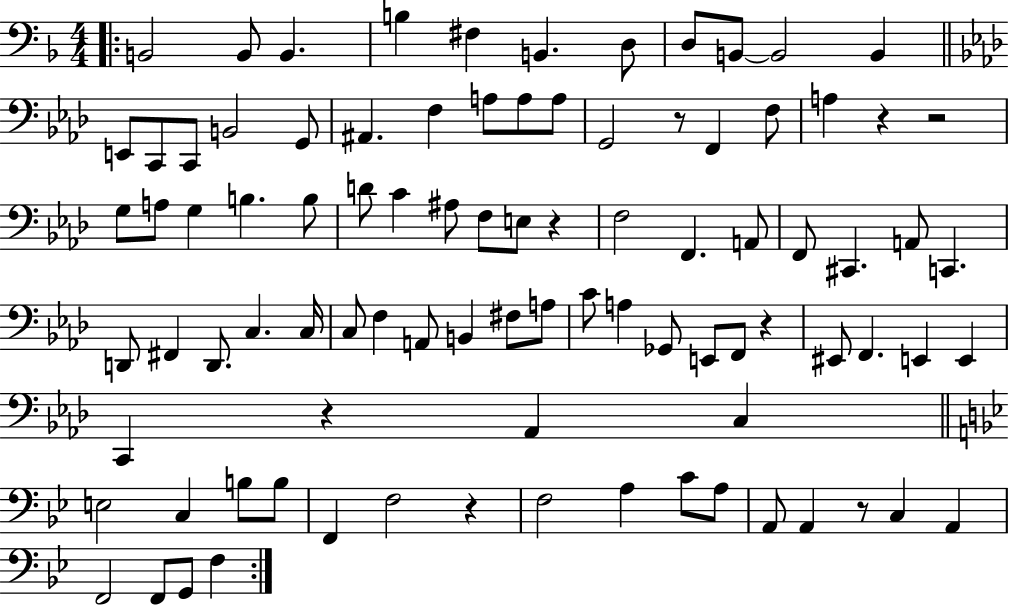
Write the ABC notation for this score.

X:1
T:
M:4/4
L:1/8
K:F clef=bass
|: =B,,4 =B,, =B,,3 | =B,2 ^F,2 =B,,3 D, | D, =B,,- =B,,4 =B,,2 ||
K:Fm clef=bass
=E,, C,, C,, =B,,4 G,, | ^A,,3 F,2 =A, =A, =A, | G,,4 z F,,2 F, | =A,2 z2 z4 |
G, =A, G,2 =B,3 =B, | =D C2 ^A, F, =E, z2 | F,4 F,,3 =A,, | F,, ^C,,3 =A,, =C,,3 |
=D,, ^F,,2 =D,,3/2 C,3 C,/2 | C, F,2 =A,, =B,,2 ^F, =A, | C =A,2 _G,, =E,, F,, z2 | ^E,, F,,3 =E,,2 =E,,2 |
C,,2 z2 A,,2 C,2 ||
K:Gm clef=bass
=E,4 C,2 =B, =B, | F,,2 F,4 z2 | F,4 A,2 C A, | A,, A,,2 z C,2 A,,2 |
F,,4 F,, G,, F,2 :|